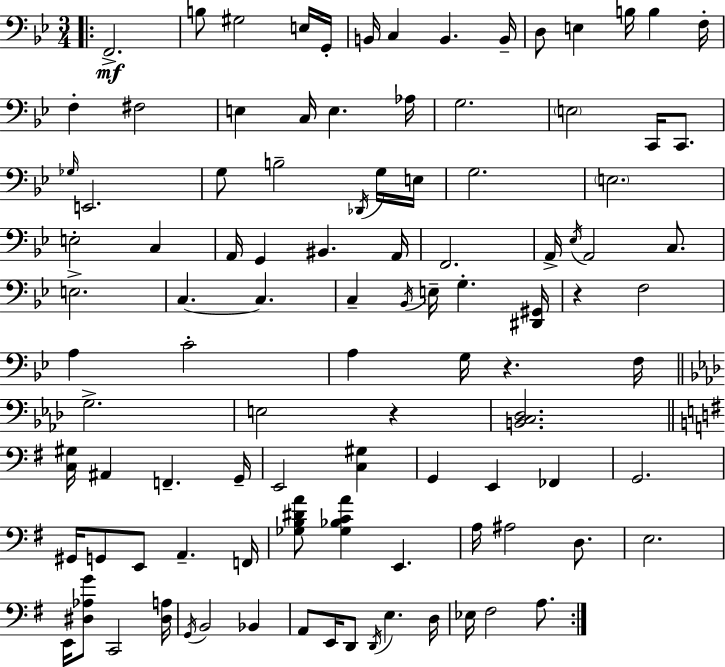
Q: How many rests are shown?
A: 3